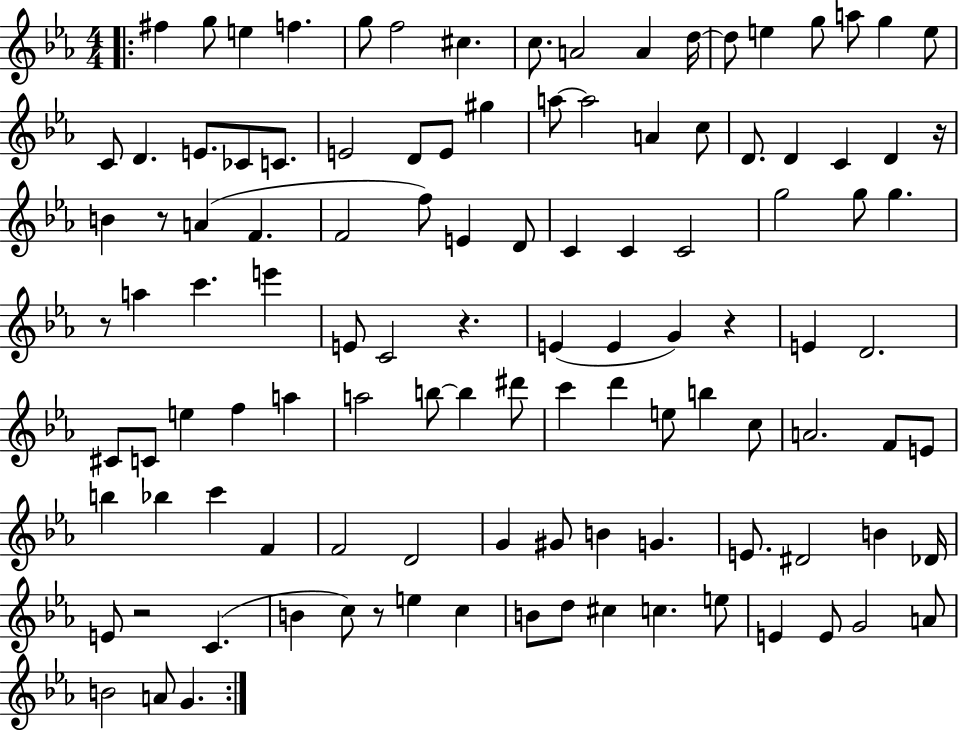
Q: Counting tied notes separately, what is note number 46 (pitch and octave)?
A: G5